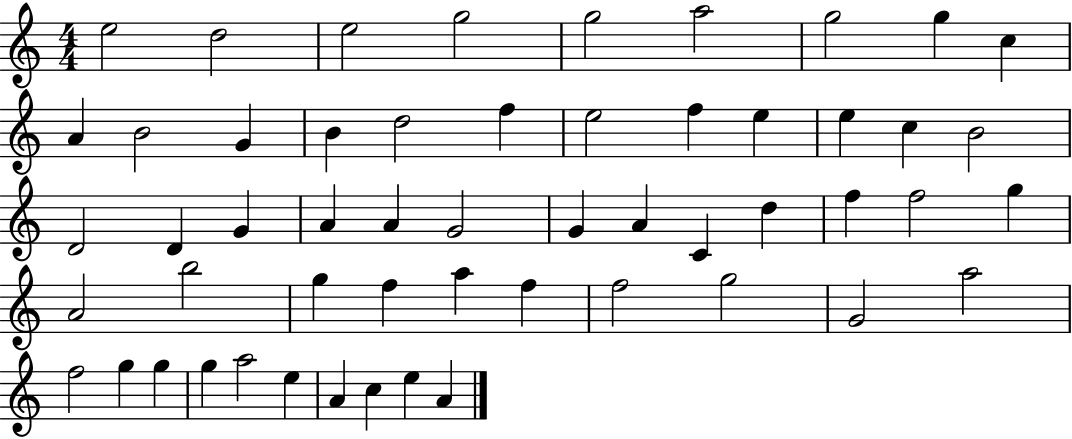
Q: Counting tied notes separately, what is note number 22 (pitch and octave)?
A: D4